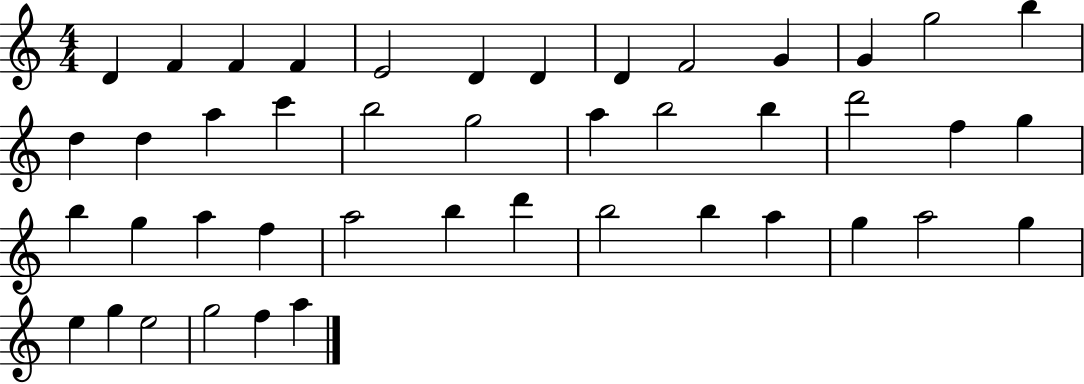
{
  \clef treble
  \numericTimeSignature
  \time 4/4
  \key c \major
  d'4 f'4 f'4 f'4 | e'2 d'4 d'4 | d'4 f'2 g'4 | g'4 g''2 b''4 | \break d''4 d''4 a''4 c'''4 | b''2 g''2 | a''4 b''2 b''4 | d'''2 f''4 g''4 | \break b''4 g''4 a''4 f''4 | a''2 b''4 d'''4 | b''2 b''4 a''4 | g''4 a''2 g''4 | \break e''4 g''4 e''2 | g''2 f''4 a''4 | \bar "|."
}